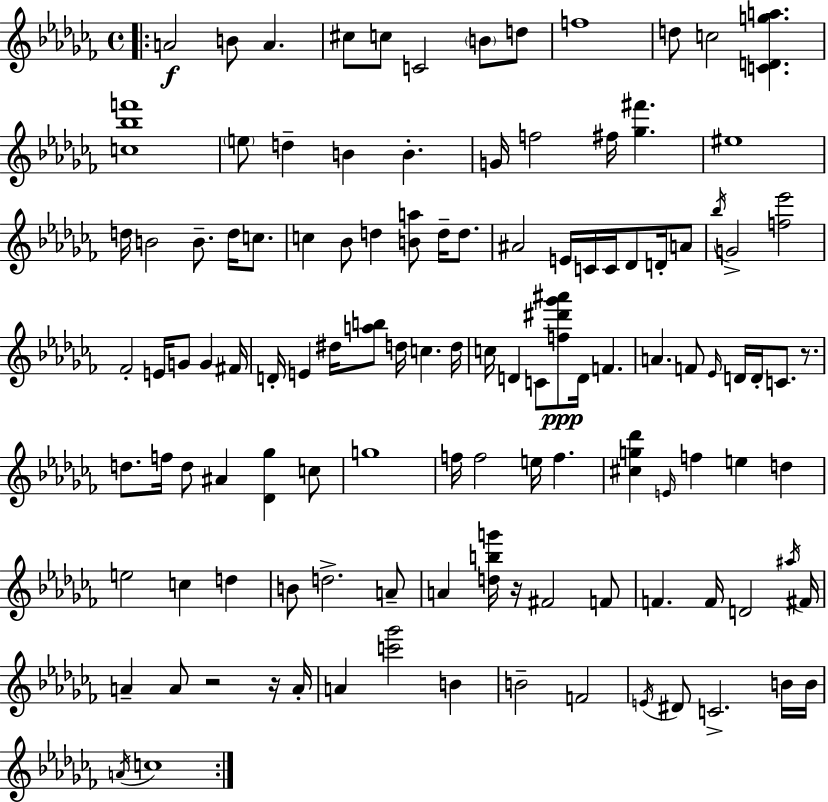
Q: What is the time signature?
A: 4/4